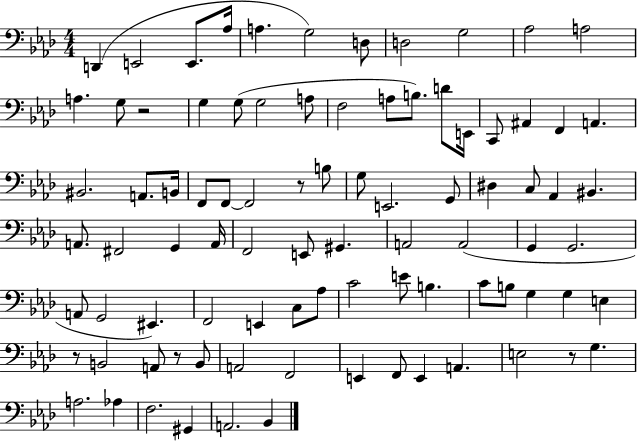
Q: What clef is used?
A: bass